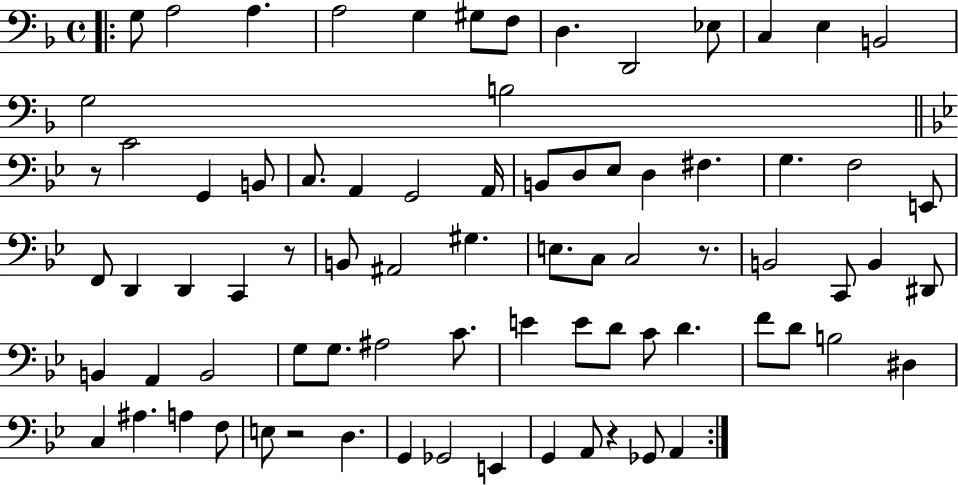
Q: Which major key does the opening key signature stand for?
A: F major